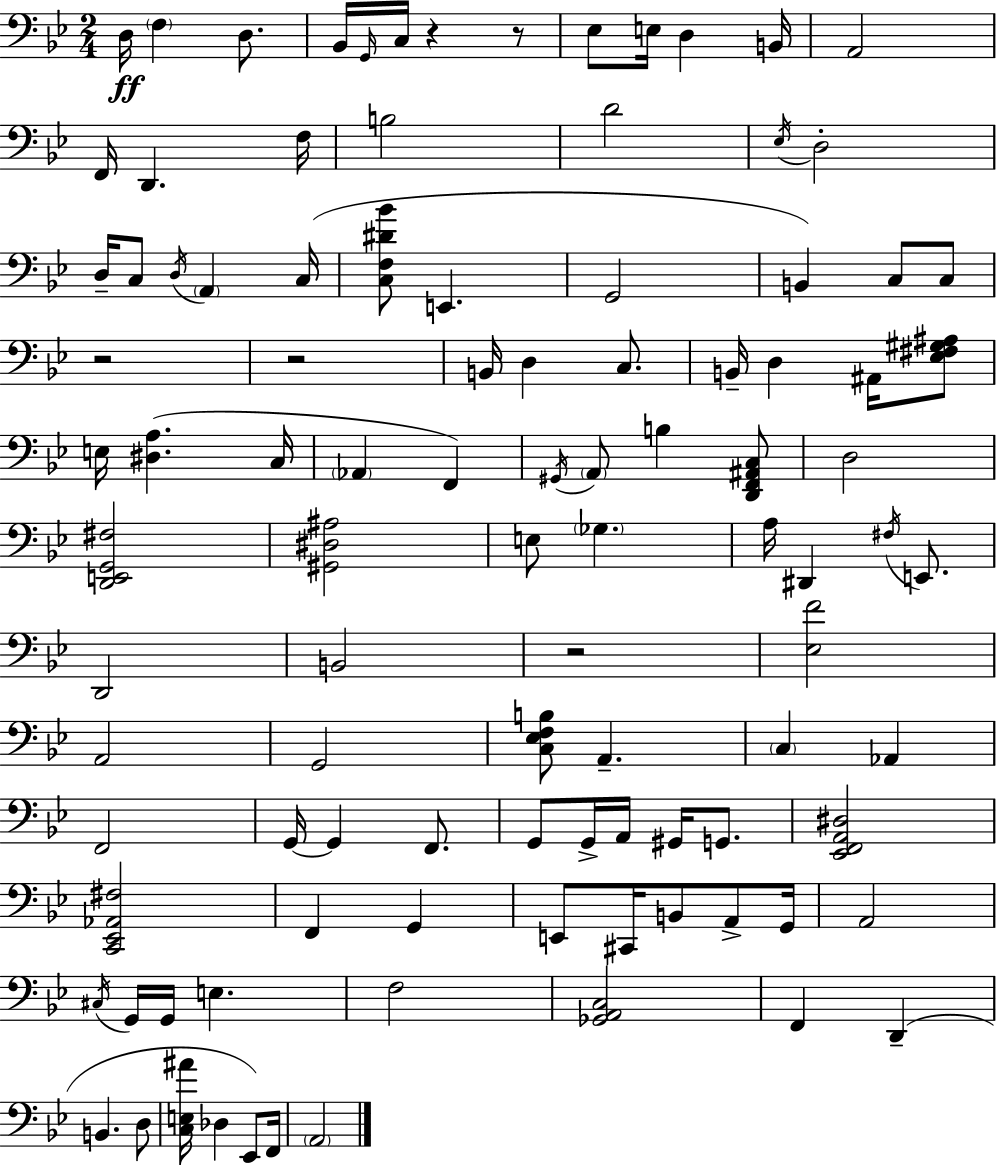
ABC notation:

X:1
T:
M:2/4
L:1/8
K:Bb clef=bass
!ff!D,/2 F,2 D,3/2 | B,,/2 {G,,/2} C,/2 z2 z | E, =E,/2 D,2 =B,,/2 | A,,4 |
F,,/2 D,,3 F,/2 | =B,4 | D4 | {/E,/2} .D,4 |
!tenuto!D,/2 C, {/D,/2} A,,2 (C,/2 | [C,F,^DB] =E,,3 | G,,4 | =B,,2) C, C, |
z4 | z4 | =B,,/2 D,2 C,3/2 | !tenuto!=B,,/2 D,2 ^A,,/2 [E,^F,^G,^A,] |
=E,/2 ([^D,A,]3 C,/2 | _A,,2 F,,2) | {/^G,,/2} A,, =B,2 [D,,F,,^A,,C,] | D,4 |
[D,,=E,,G,,^F,]4 | [^G,,^D,^A,]4 | =E, _G,3 | A,/2 ^D,,2 {/^F,/2} =E,,3/2 |
D,,4 | =B,,4 | z4 | [E,F]4 |
A,,4 | G,,4 | [C,E,F,=B,] !tenuto!A,,3 | C,2 _A,,2 |
F,,4 | G,,/2- G,,2 F,,3/2 | G,, !accent!G,,/2 A,,/2 ^G,,/2 =G,,3/2 | [E,,F,,A,,^D,]4 |
[C,,E,,_A,,^F,]4 | F,,2 G,,2 | =E,, ^C,,/2 =B,, !accent!A,, G,,/2 | A,,4 |
{/^C,/2} G,,/2 G,,/2 =E,3 | F,4 | [_G,,A,,C,]4 | F,,2 (!tenuto!D,,2 |
=B,,3 D, | [C,=E,^A]/2 _D,2 _E,,) F,,/2 | A,,4 |]